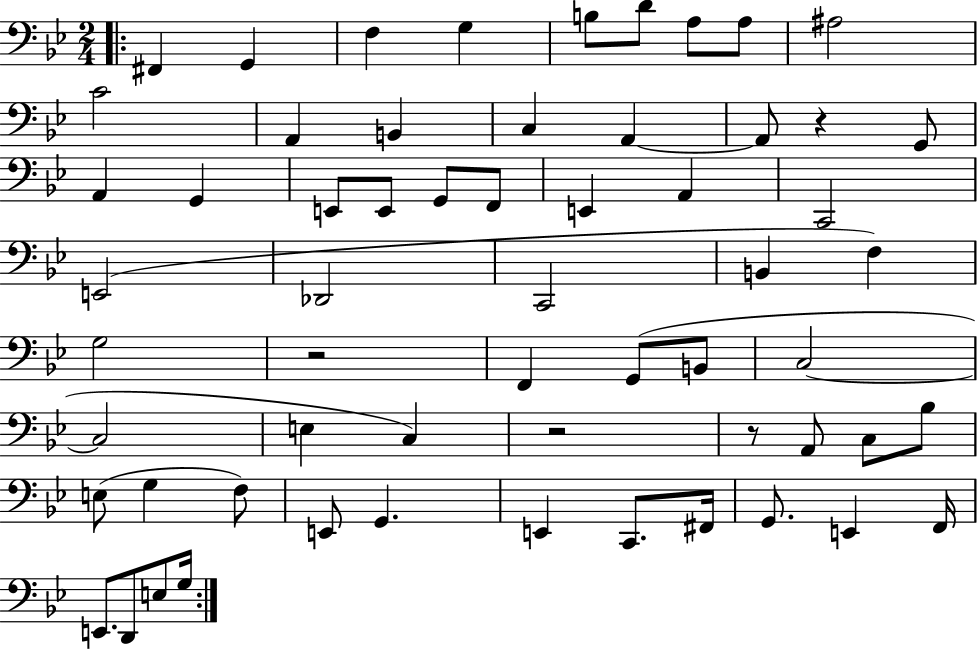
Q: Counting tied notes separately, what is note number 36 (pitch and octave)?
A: C3